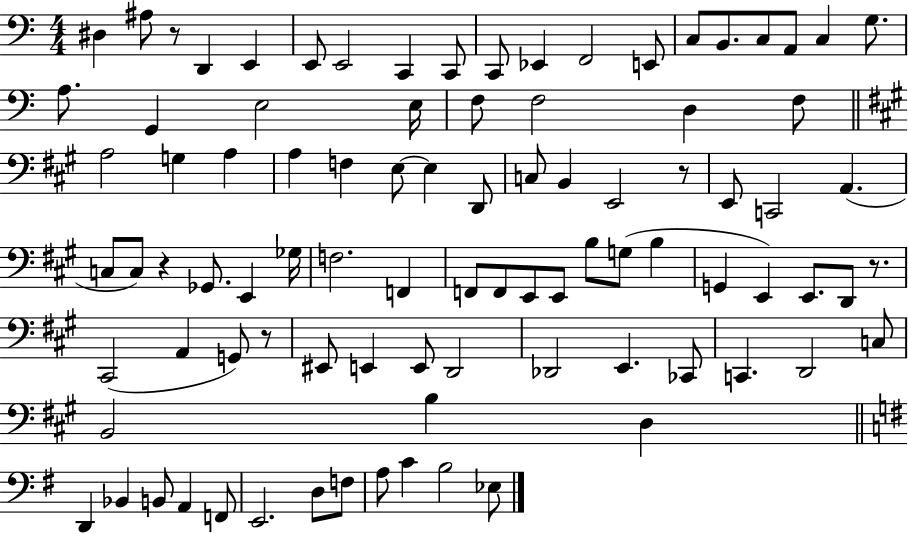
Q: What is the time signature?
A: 4/4